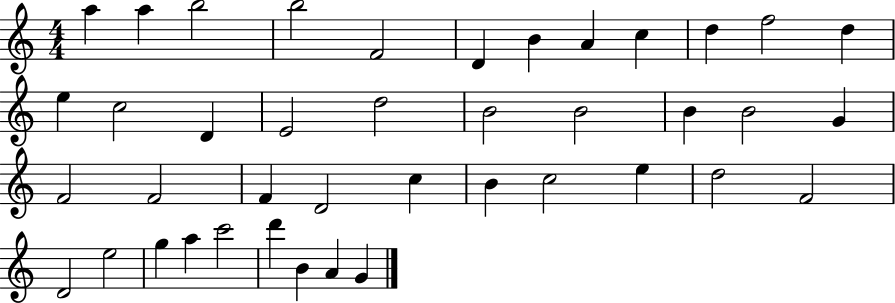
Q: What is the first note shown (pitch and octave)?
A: A5